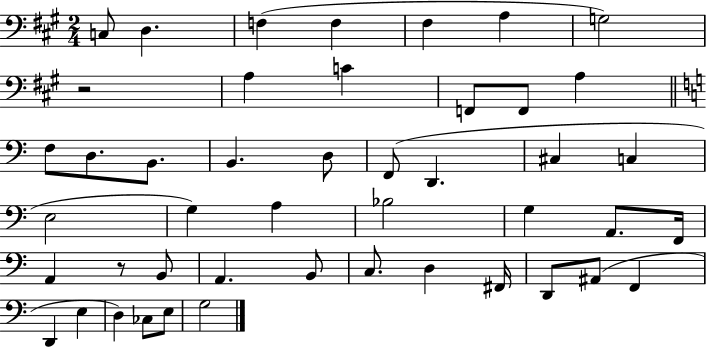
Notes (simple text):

C3/e D3/q. F3/q F3/q F#3/q A3/q G3/h R/h A3/q C4/q F2/e F2/e A3/q F3/e D3/e. B2/e. B2/q. D3/e F2/e D2/q. C#3/q C3/q E3/h G3/q A3/q Bb3/h G3/q A2/e. F2/s A2/q R/e B2/e A2/q. B2/e C3/e. D3/q F#2/s D2/e A#2/e F2/q D2/q E3/q D3/q Cb3/e E3/e G3/h